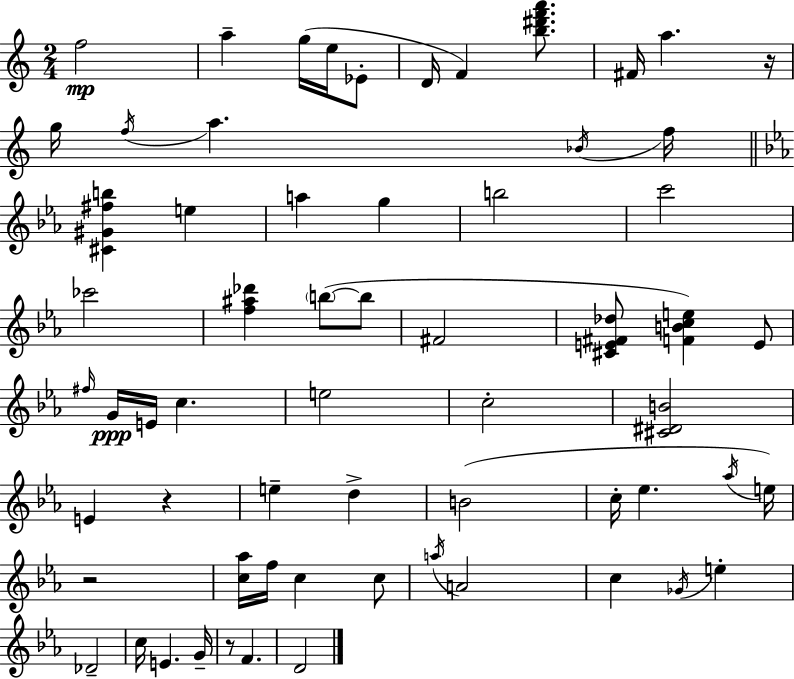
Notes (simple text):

F5/h A5/q G5/s E5/s Eb4/e D4/s F4/q [B5,D#6,F6,A6]/e. F#4/s A5/q. R/s G5/s {F5/s} A5/q. {Bb4/s} F5/s [C#4,G#4,F#5,B5]/q E5/q A5/q G5/q B5/h C6/h Cb6/h [F5,A#5,Db6]/q B5/e B5/e F#4/h [C#4,E4,F#4,Db5]/e [F4,B4,C5,E5]/q E4/e {F#5/s} G4/s E4/s C5/q. E5/h C5/h [C#4,D#4,B4]/h E4/q R/q E5/q D5/q B4/h C5/s Eb5/q. {Ab5/s} E5/s R/h [C5,Ab5]/s F5/s C5/q C5/e {A5/s} A4/h C5/q {Gb4/s} E5/q Db4/h C5/s E4/q. G4/s R/e F4/q. D4/h